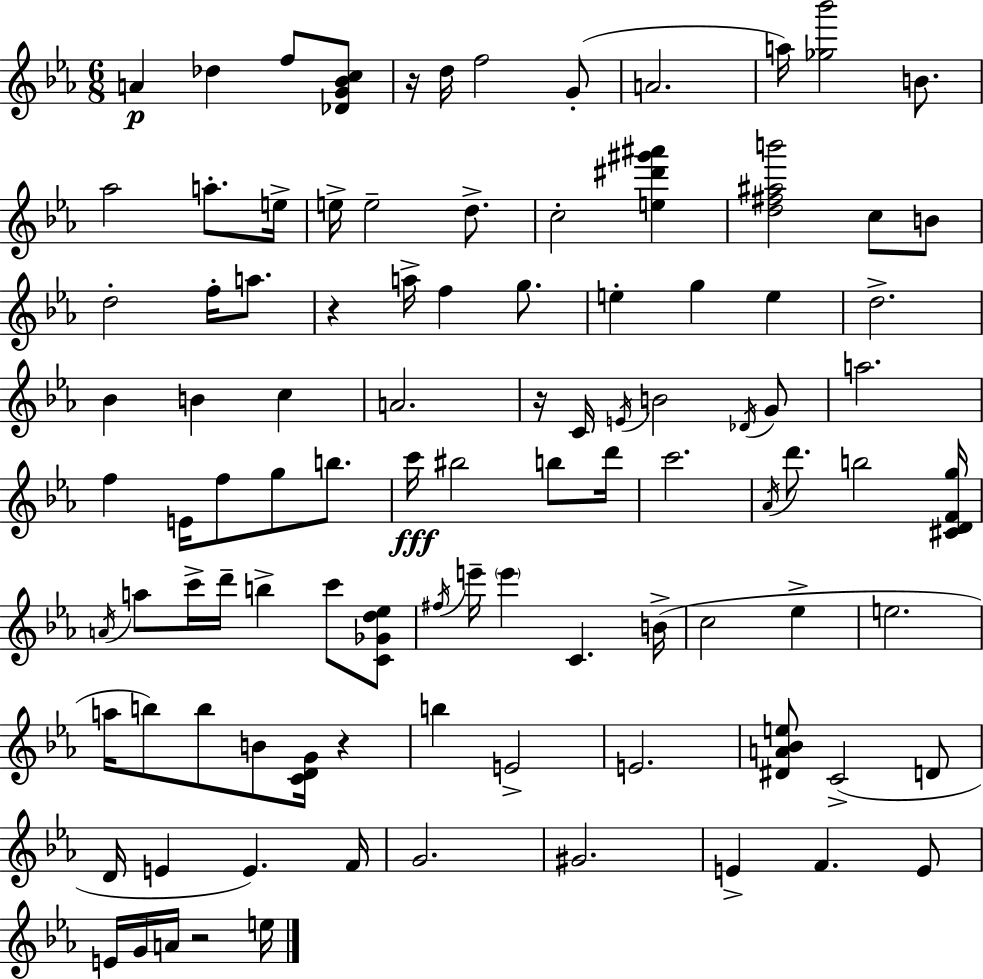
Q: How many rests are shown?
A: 5